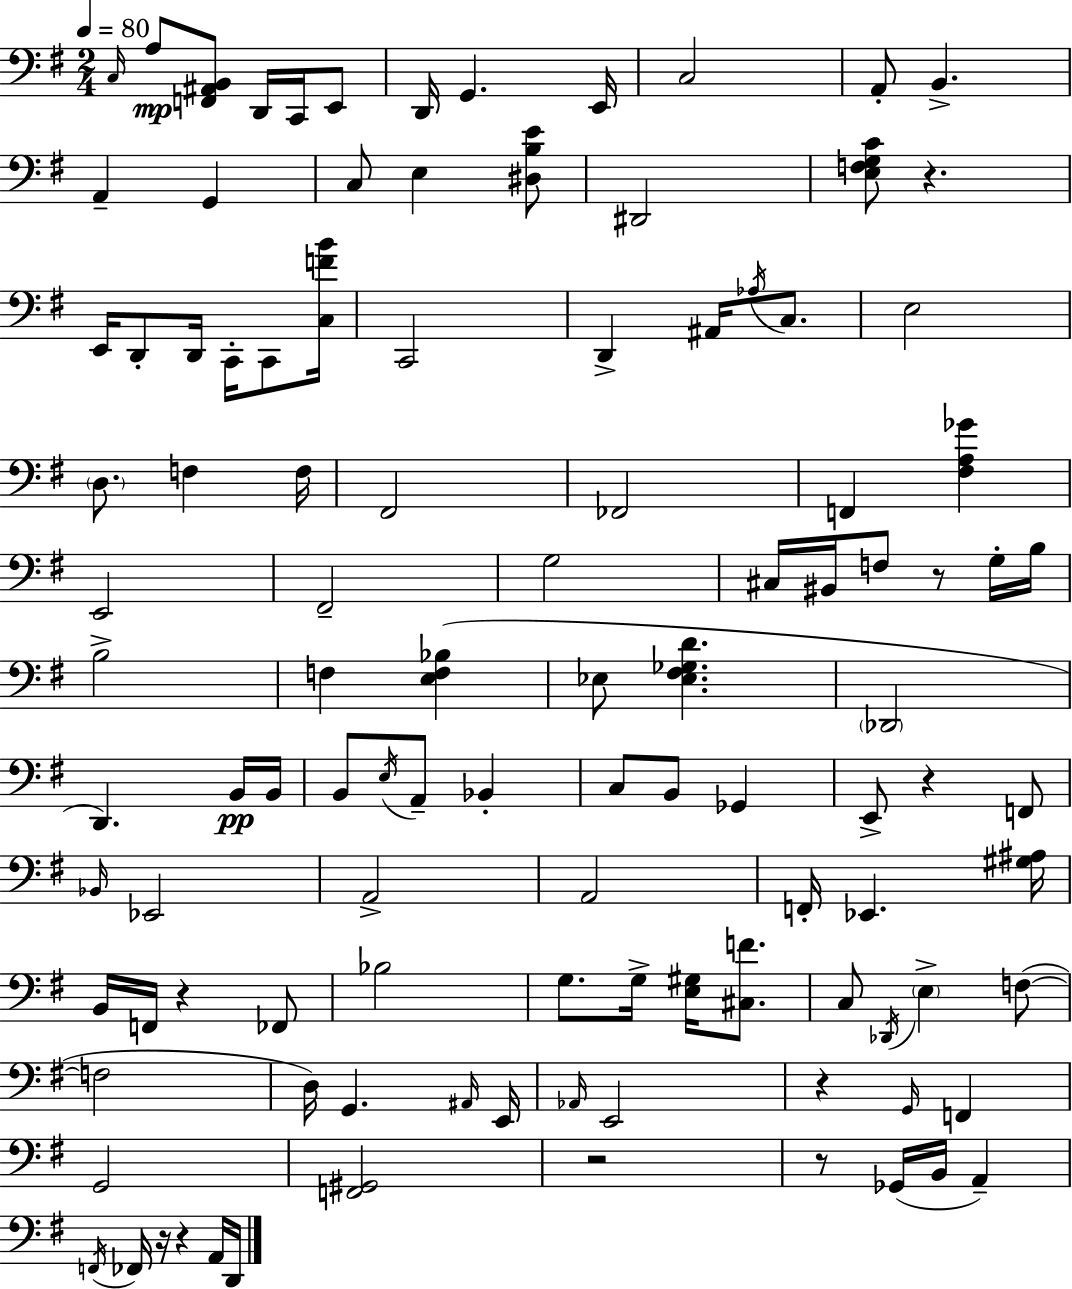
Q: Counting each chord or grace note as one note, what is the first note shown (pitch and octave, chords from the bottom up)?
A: C3